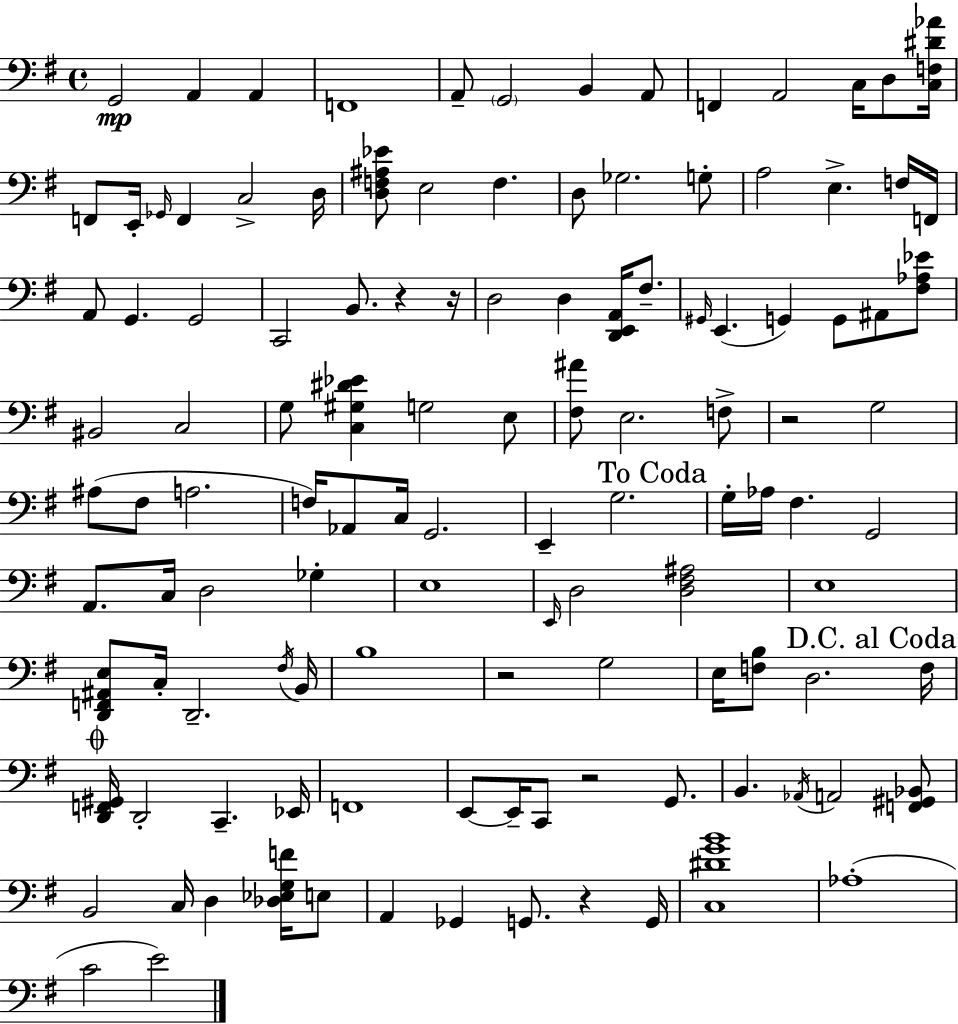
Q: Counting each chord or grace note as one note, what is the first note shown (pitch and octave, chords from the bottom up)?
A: G2